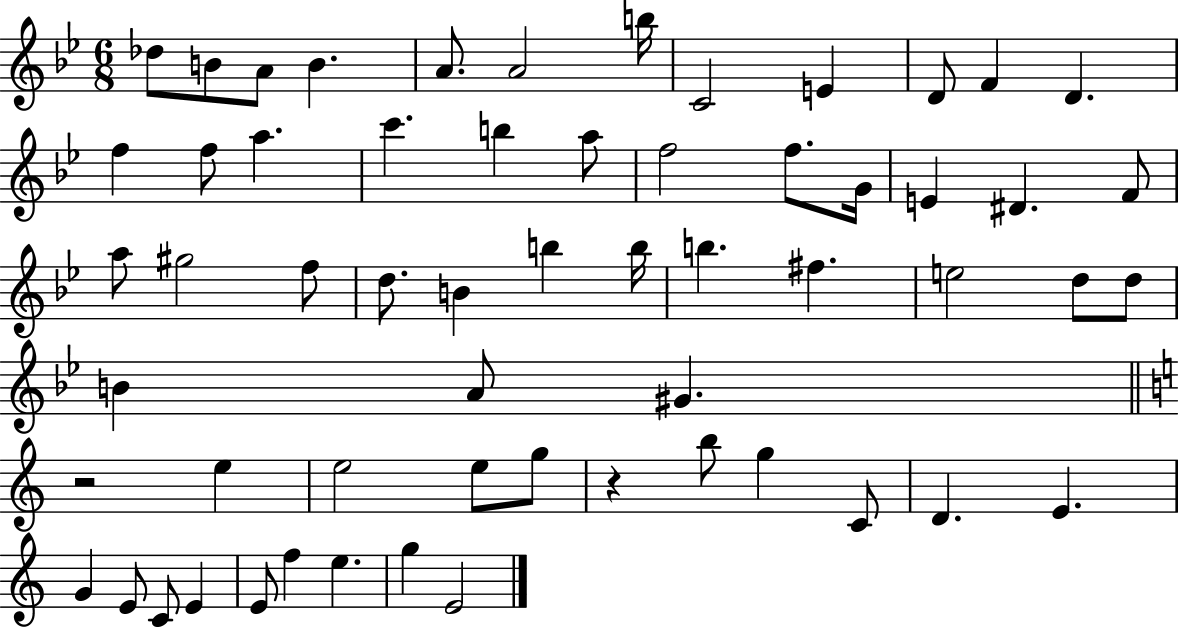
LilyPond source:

{
  \clef treble
  \numericTimeSignature
  \time 6/8
  \key bes \major
  des''8 b'8 a'8 b'4. | a'8. a'2 b''16 | c'2 e'4 | d'8 f'4 d'4. | \break f''4 f''8 a''4. | c'''4. b''4 a''8 | f''2 f''8. g'16 | e'4 dis'4. f'8 | \break a''8 gis''2 f''8 | d''8. b'4 b''4 b''16 | b''4. fis''4. | e''2 d''8 d''8 | \break b'4 a'8 gis'4. | \bar "||" \break \key a \minor r2 e''4 | e''2 e''8 g''8 | r4 b''8 g''4 c'8 | d'4. e'4. | \break g'4 e'8 c'8 e'4 | e'8 f''4 e''4. | g''4 e'2 | \bar "|."
}